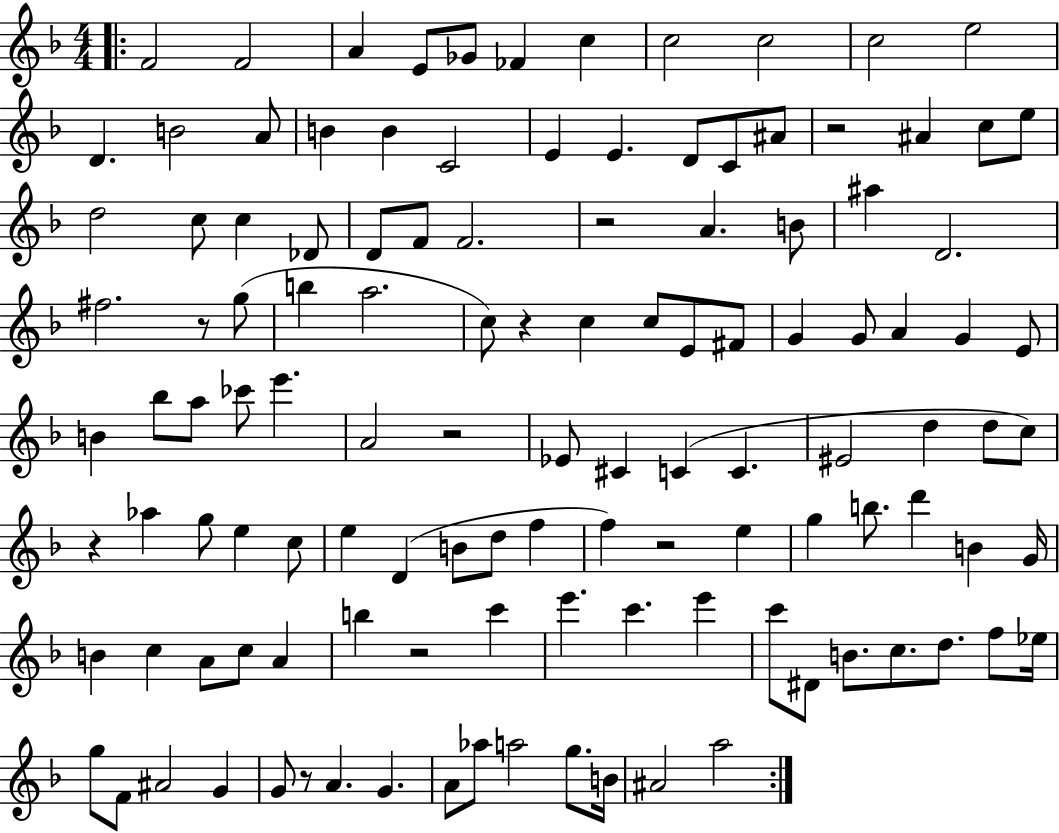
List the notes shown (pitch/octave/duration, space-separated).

F4/h F4/h A4/q E4/e Gb4/e Fb4/q C5/q C5/h C5/h C5/h E5/h D4/q. B4/h A4/e B4/q B4/q C4/h E4/q E4/q. D4/e C4/e A#4/e R/h A#4/q C5/e E5/e D5/h C5/e C5/q Db4/e D4/e F4/e F4/h. R/h A4/q. B4/e A#5/q D4/h. F#5/h. R/e G5/e B5/q A5/h. C5/e R/q C5/q C5/e E4/e F#4/e G4/q G4/e A4/q G4/q E4/e B4/q Bb5/e A5/e Cb6/e E6/q. A4/h R/h Eb4/e C#4/q C4/q C4/q. E#4/h D5/q D5/e C5/e R/q Ab5/q G5/e E5/q C5/e E5/q D4/q B4/e D5/e F5/q F5/q R/h E5/q G5/q B5/e. D6/q B4/q G4/s B4/q C5/q A4/e C5/e A4/q B5/q R/h C6/q E6/q. C6/q. E6/q C6/e D#4/e B4/e. C5/e. D5/e. F5/e Eb5/s G5/e F4/e A#4/h G4/q G4/e R/e A4/q. G4/q. A4/e Ab5/e A5/h G5/e. B4/s A#4/h A5/h